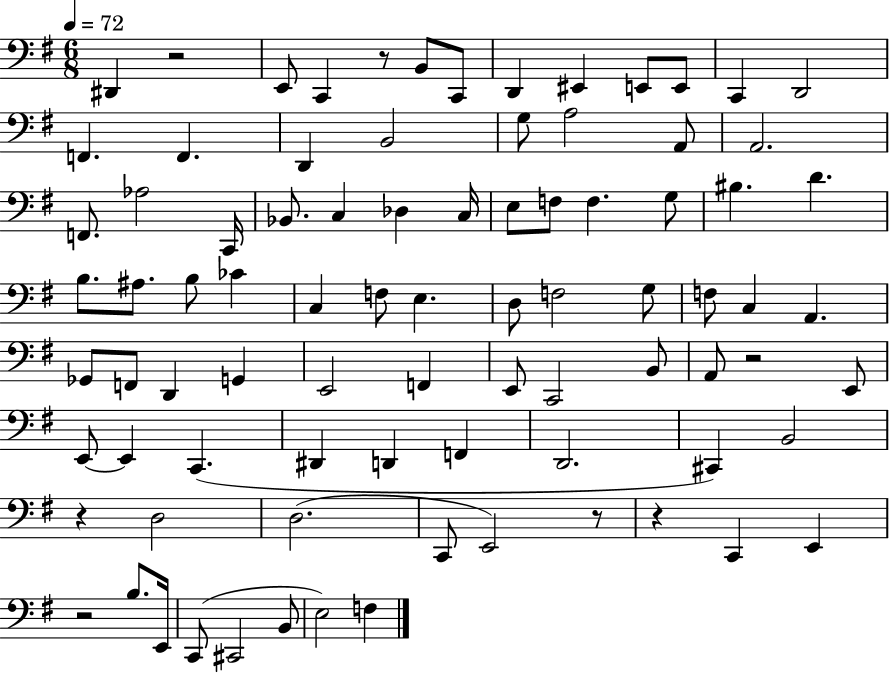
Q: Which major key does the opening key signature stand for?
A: G major